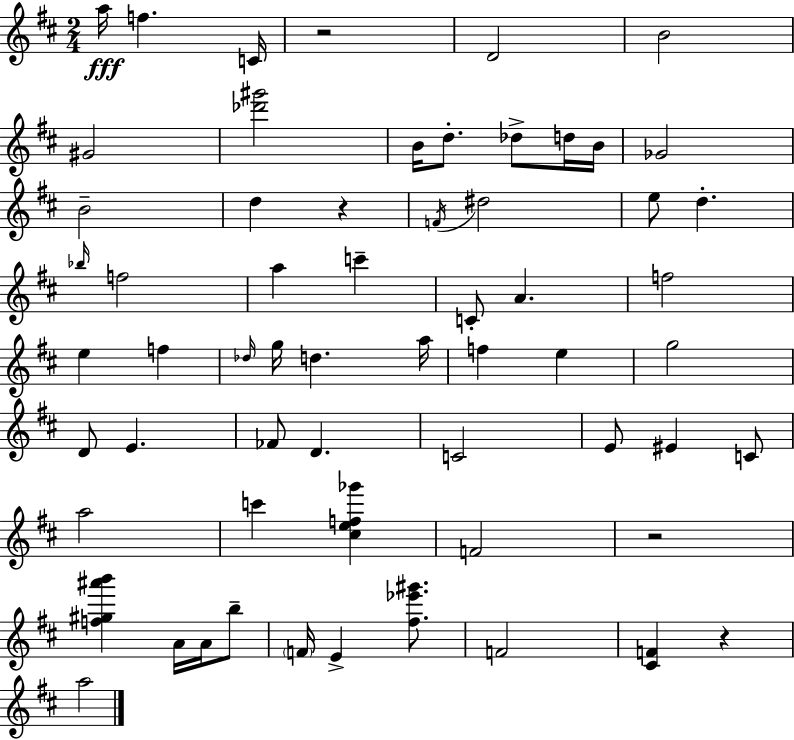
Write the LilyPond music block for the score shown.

{
  \clef treble
  \numericTimeSignature
  \time 2/4
  \key d \major
  a''16\fff f''4. c'16 | r2 | d'2 | b'2 | \break gis'2 | <des''' gis'''>2 | b'16 d''8.-. des''8-> d''16 b'16 | ges'2 | \break b'2-- | d''4 r4 | \acciaccatura { f'16 } dis''2 | e''8 d''4.-. | \break \grace { bes''16 } f''2 | a''4 c'''4-- | c'8-. a'4. | f''2 | \break e''4 f''4 | \grace { des''16 } g''16 d''4. a''16 | f''4 e''4 | g''2 | \break d'8 e'4. | fes'8 d'4. | c'2 | e'8 eis'4 c'8 | \break a''2 | c'''4 <cis'' e'' f'' ges'''>4 | f'2 | r2 | \break <f'' gis'' ais''' b'''>4 a'16 a'16 b''8-- | \parenthesize f'16 e'4-> <fis'' ees''' gis'''>8. | f'2 | <cis' f'>4 r4 | \break a''2 | \bar "|."
}